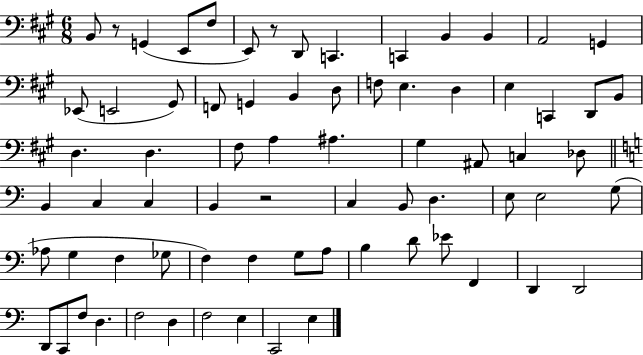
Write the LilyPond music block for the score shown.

{
  \clef bass
  \numericTimeSignature
  \time 6/8
  \key a \major
  b,8 r8 g,4( e,8 fis8 | e,8) r8 d,8 c,4. | c,4 b,4 b,4 | a,2 g,4 | \break ees,8( e,2 gis,8) | f,8 g,4 b,4 d8 | f8 e4. d4 | e4 c,4 d,8 b,8 | \break d4. d4. | fis8 a4 ais4. | gis4 ais,8 c4 des8 | \bar "||" \break \key c \major b,4 c4 c4 | b,4 r2 | c4 b,8 d4. | e8 e2 g8( | \break aes8 g4 f4 ges8 | f4) f4 g8 a8 | b4 d'8 ees'8 f,4 | d,4 d,2 | \break d,8 c,8 f8 d4. | f2 d4 | f2 e4 | c,2 e4 | \break \bar "|."
}